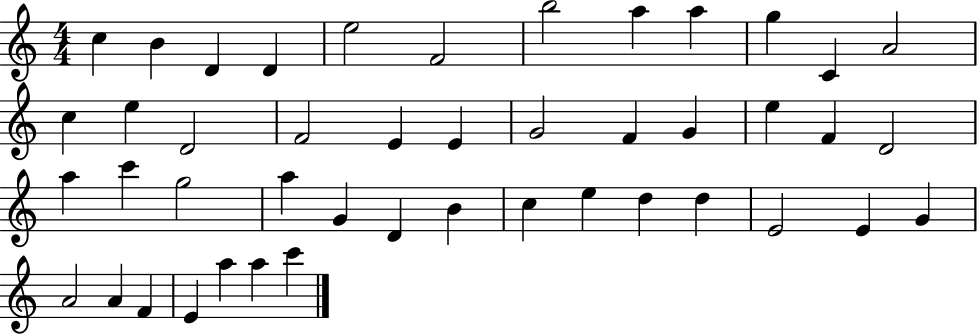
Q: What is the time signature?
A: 4/4